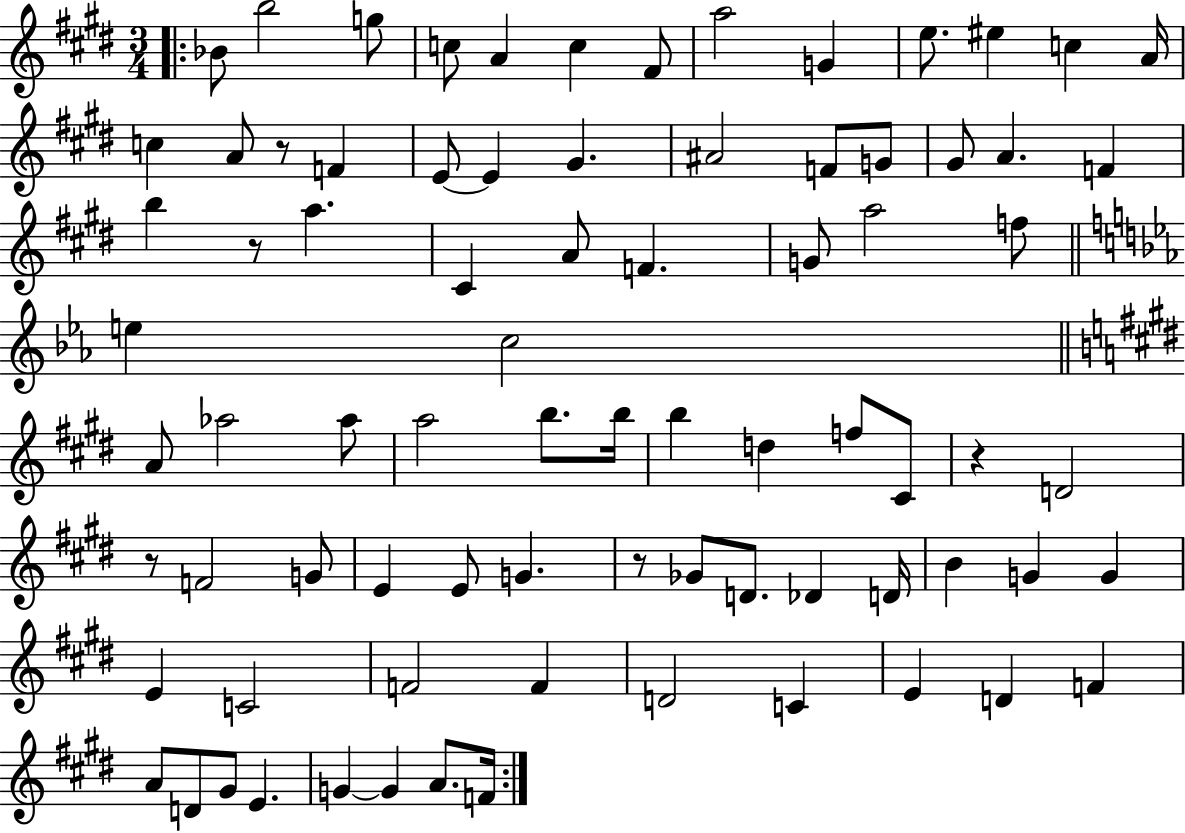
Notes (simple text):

Bb4/e B5/h G5/e C5/e A4/q C5/q F#4/e A5/h G4/q E5/e. E#5/q C5/q A4/s C5/q A4/e R/e F4/q E4/e E4/q G#4/q. A#4/h F4/e G4/e G#4/e A4/q. F4/q B5/q R/e A5/q. C#4/q A4/e F4/q. G4/e A5/h F5/e E5/q C5/h A4/e Ab5/h Ab5/e A5/h B5/e. B5/s B5/q D5/q F5/e C#4/e R/q D4/h R/e F4/h G4/e E4/q E4/e G4/q. R/e Gb4/e D4/e. Db4/q D4/s B4/q G4/q G4/q E4/q C4/h F4/h F4/q D4/h C4/q E4/q D4/q F4/q A4/e D4/e G#4/e E4/q. G4/q G4/q A4/e. F4/s